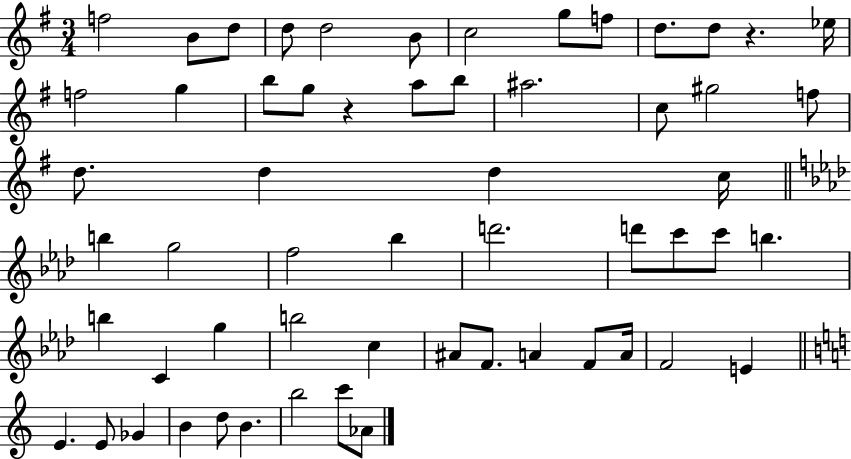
F5/h B4/e D5/e D5/e D5/h B4/e C5/h G5/e F5/e D5/e. D5/e R/q. Eb5/s F5/h G5/q B5/e G5/e R/q A5/e B5/e A#5/h. C5/e G#5/h F5/e D5/e. D5/q D5/q C5/s B5/q G5/h F5/h Bb5/q D6/h. D6/e C6/e C6/e B5/q. B5/q C4/q G5/q B5/h C5/q A#4/e F4/e. A4/q F4/e A4/s F4/h E4/q E4/q. E4/e Gb4/q B4/q D5/e B4/q. B5/h C6/e Ab4/e